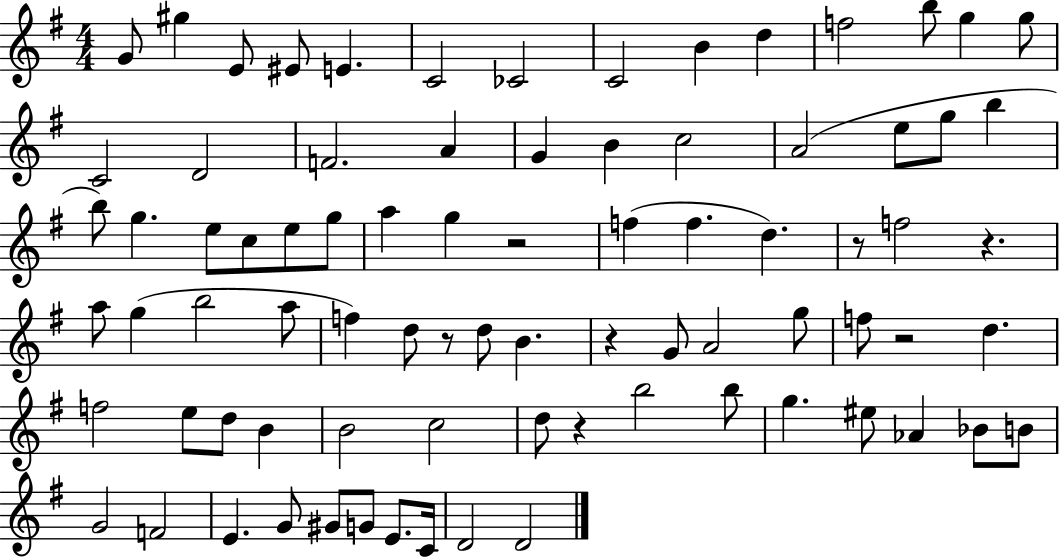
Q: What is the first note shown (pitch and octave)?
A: G4